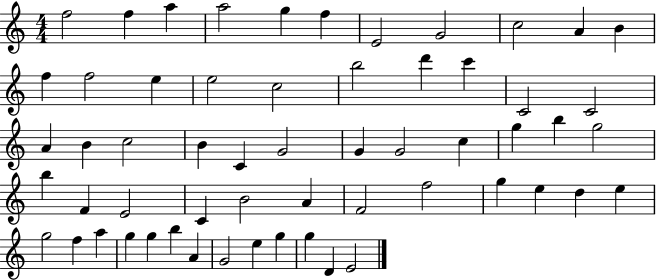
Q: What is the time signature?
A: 4/4